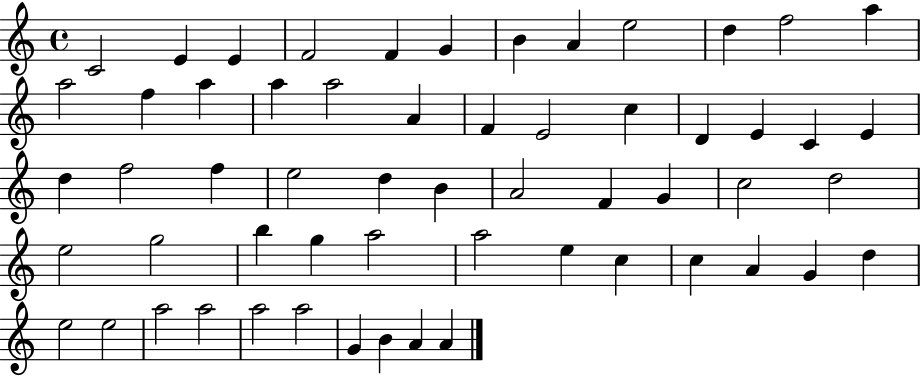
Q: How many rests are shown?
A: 0